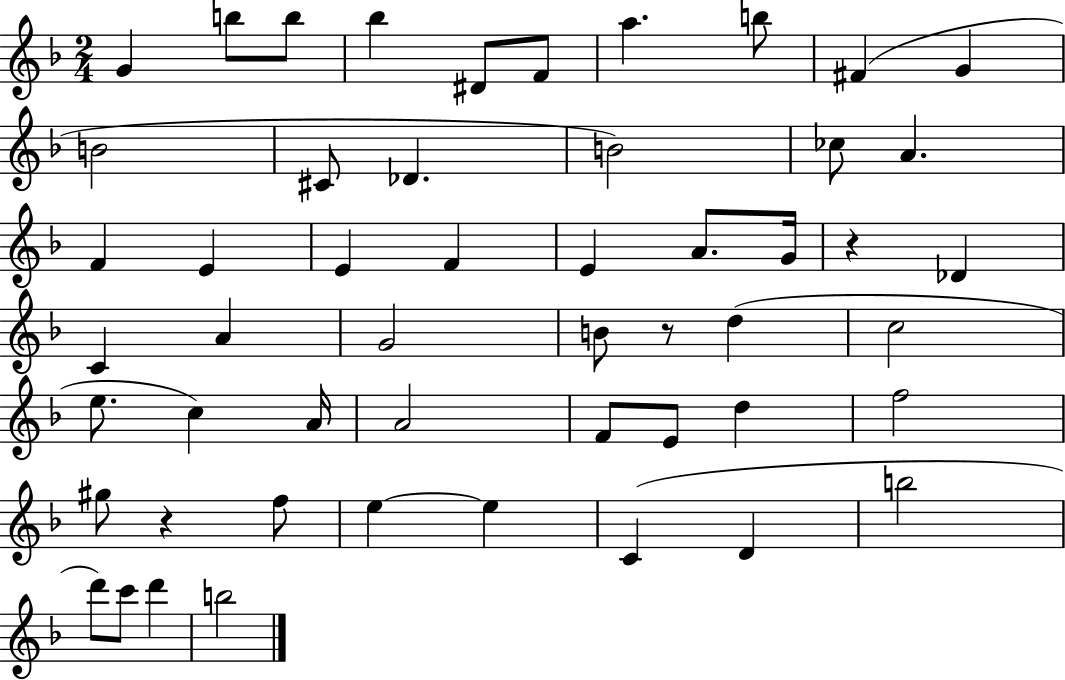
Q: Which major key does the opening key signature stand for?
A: F major